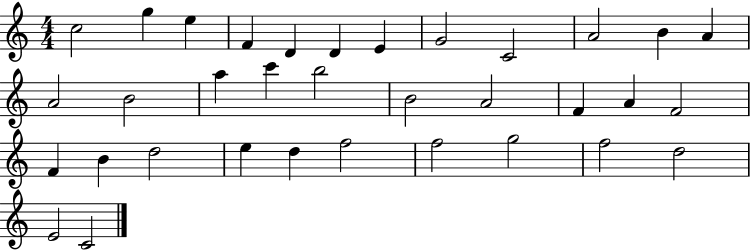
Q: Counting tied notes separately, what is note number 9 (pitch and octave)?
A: C4